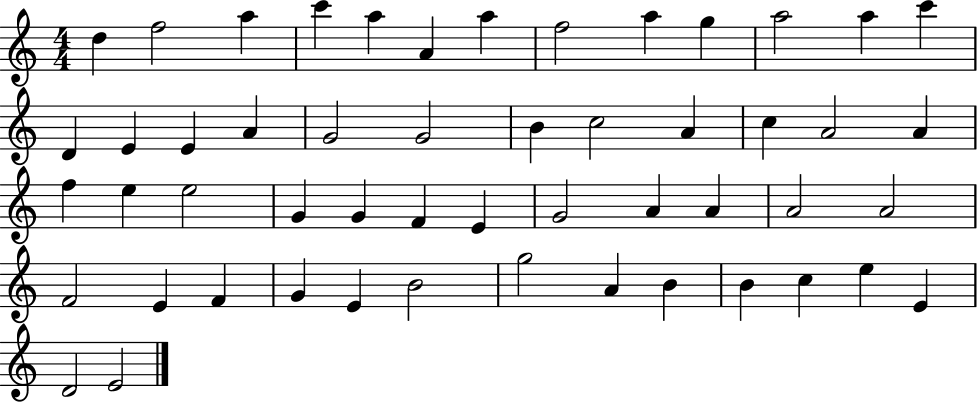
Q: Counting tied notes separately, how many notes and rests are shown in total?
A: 52